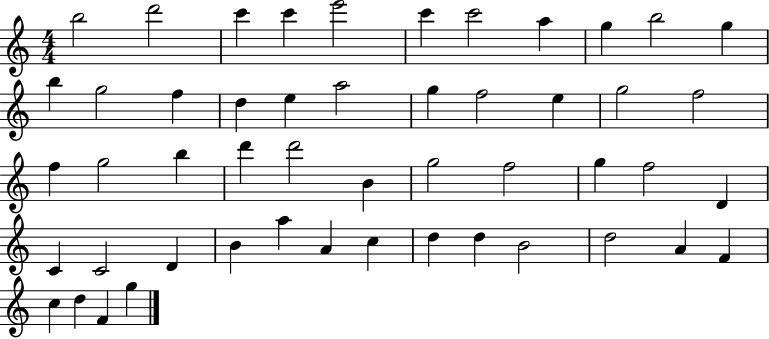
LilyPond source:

{
  \clef treble
  \numericTimeSignature
  \time 4/4
  \key c \major
  b''2 d'''2 | c'''4 c'''4 e'''2 | c'''4 c'''2 a''4 | g''4 b''2 g''4 | \break b''4 g''2 f''4 | d''4 e''4 a''2 | g''4 f''2 e''4 | g''2 f''2 | \break f''4 g''2 b''4 | d'''4 d'''2 b'4 | g''2 f''2 | g''4 f''2 d'4 | \break c'4 c'2 d'4 | b'4 a''4 a'4 c''4 | d''4 d''4 b'2 | d''2 a'4 f'4 | \break c''4 d''4 f'4 g''4 | \bar "|."
}